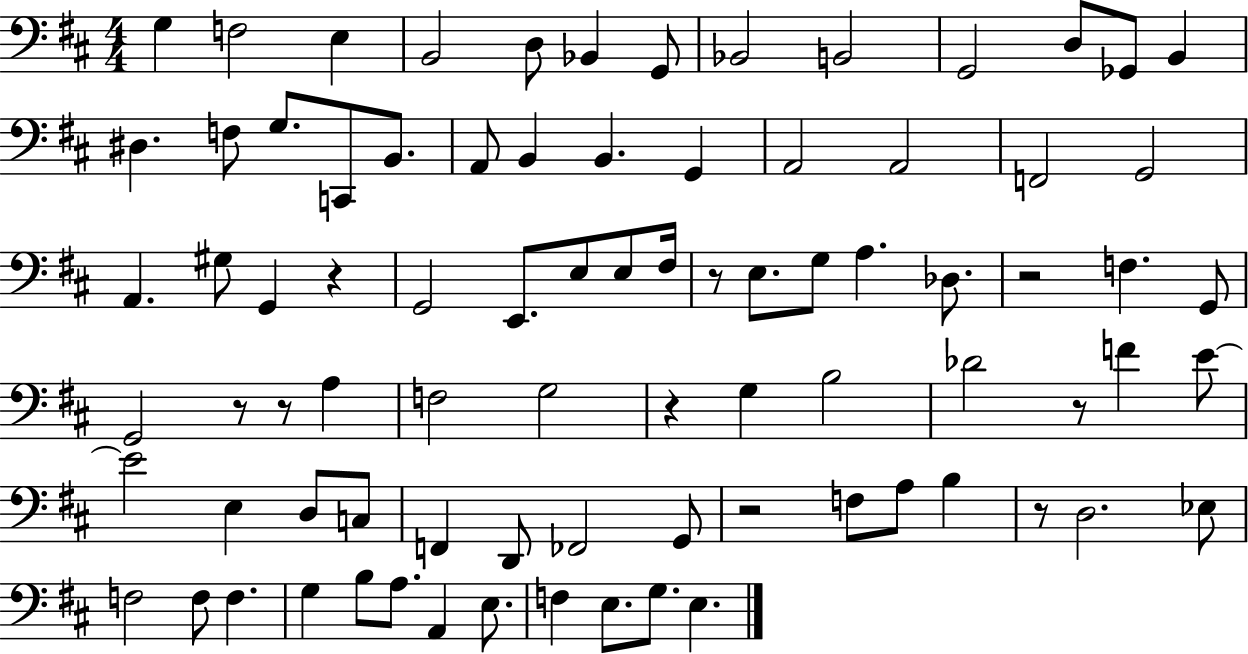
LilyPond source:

{
  \clef bass
  \numericTimeSignature
  \time 4/4
  \key d \major
  g4 f2 e4 | b,2 d8 bes,4 g,8 | bes,2 b,2 | g,2 d8 ges,8 b,4 | \break dis4. f8 g8. c,8 b,8. | a,8 b,4 b,4. g,4 | a,2 a,2 | f,2 g,2 | \break a,4. gis8 g,4 r4 | g,2 e,8. e8 e8 fis16 | r8 e8. g8 a4. des8. | r2 f4. g,8 | \break g,2 r8 r8 a4 | f2 g2 | r4 g4 b2 | des'2 r8 f'4 e'8~ | \break e'2 e4 d8 c8 | f,4 d,8 fes,2 g,8 | r2 f8 a8 b4 | r8 d2. ees8 | \break f2 f8 f4. | g4 b8 a8. a,4 e8. | f4 e8. g8. e4. | \bar "|."
}